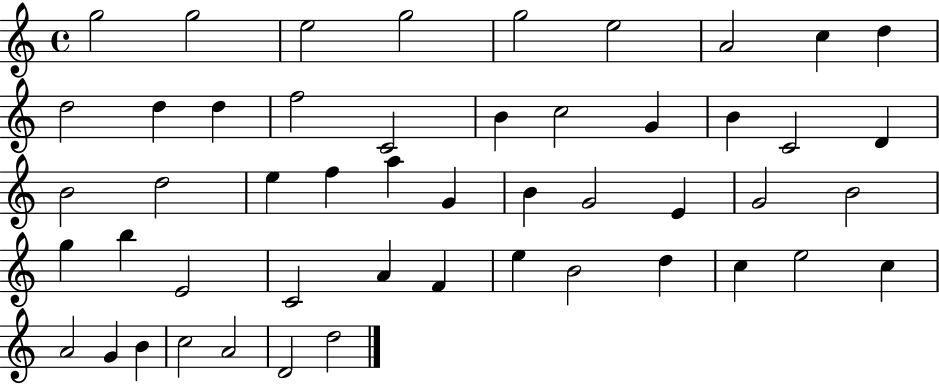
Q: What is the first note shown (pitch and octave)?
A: G5